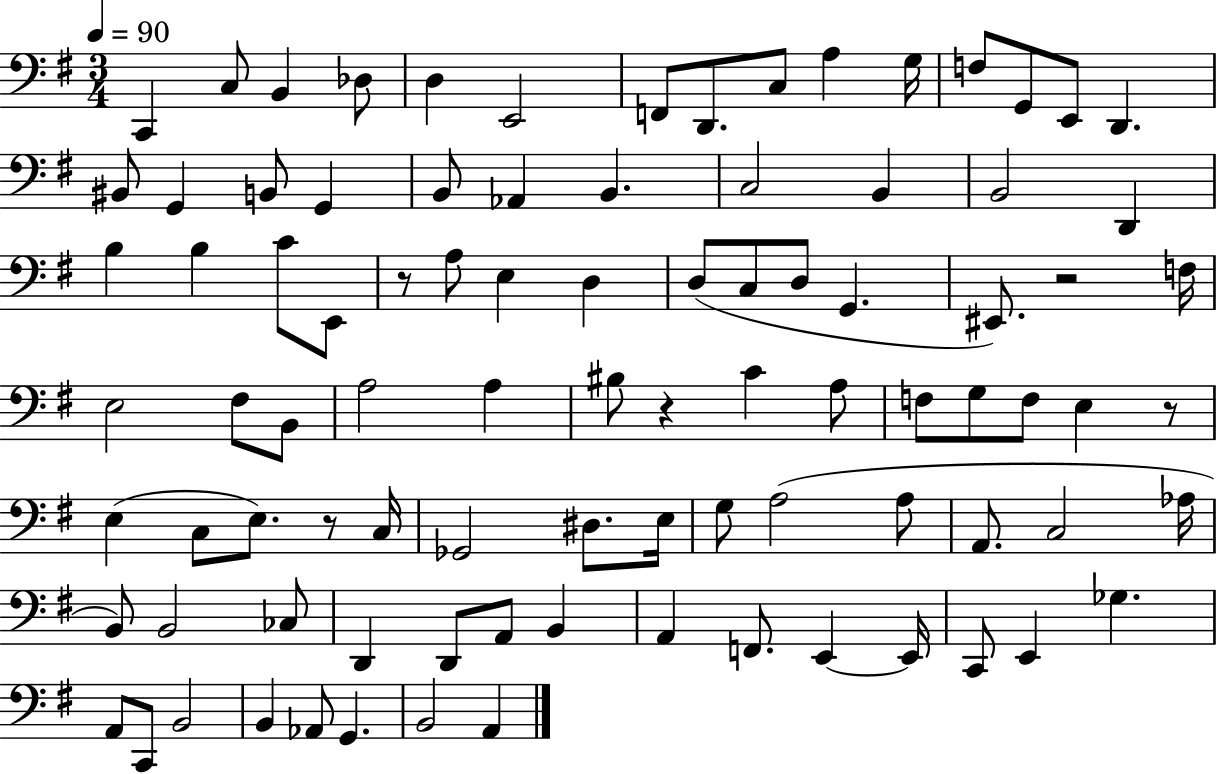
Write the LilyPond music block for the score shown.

{
  \clef bass
  \numericTimeSignature
  \time 3/4
  \key g \major
  \tempo 4 = 90
  c,4 c8 b,4 des8 | d4 e,2 | f,8 d,8. c8 a4 g16 | f8 g,8 e,8 d,4. | \break bis,8 g,4 b,8 g,4 | b,8 aes,4 b,4. | c2 b,4 | b,2 d,4 | \break b4 b4 c'8 e,8 | r8 a8 e4 d4 | d8( c8 d8 g,4. | eis,8.) r2 f16 | \break e2 fis8 b,8 | a2 a4 | bis8 r4 c'4 a8 | f8 g8 f8 e4 r8 | \break e4( c8 e8.) r8 c16 | ges,2 dis8. e16 | g8 a2( a8 | a,8. c2 aes16 | \break b,8) b,2 ces8 | d,4 d,8 a,8 b,4 | a,4 f,8. e,4~ e,16 | c,8 e,4 ges4. | \break a,8 c,8 b,2 | b,4 aes,8 g,4. | b,2 a,4 | \bar "|."
}